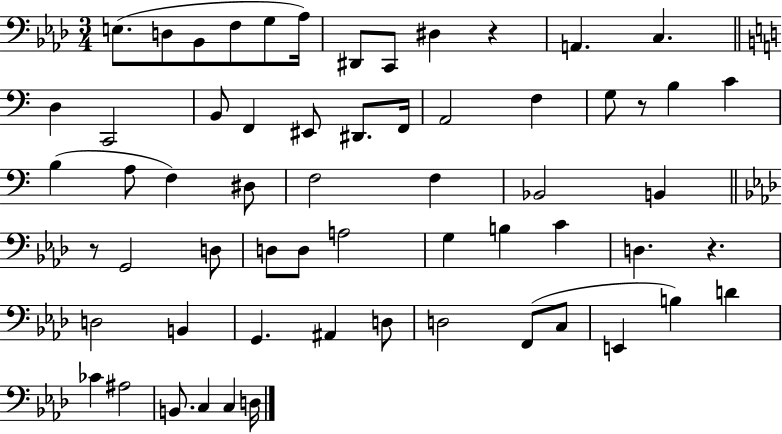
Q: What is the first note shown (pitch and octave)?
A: E3